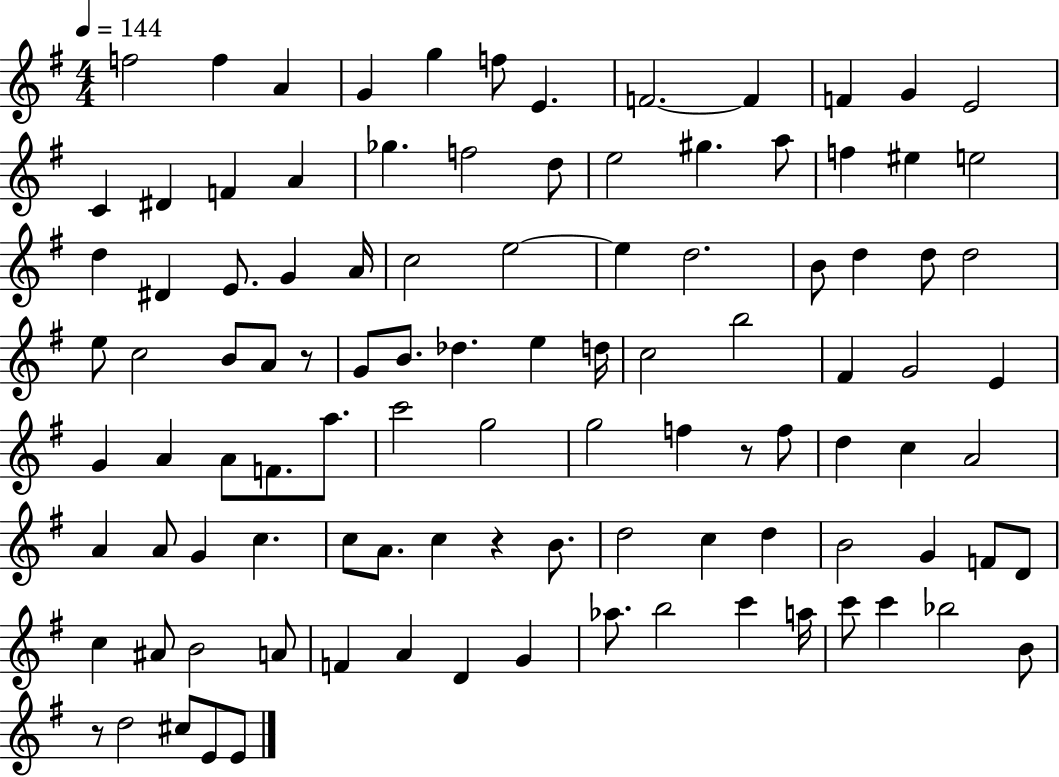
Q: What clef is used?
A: treble